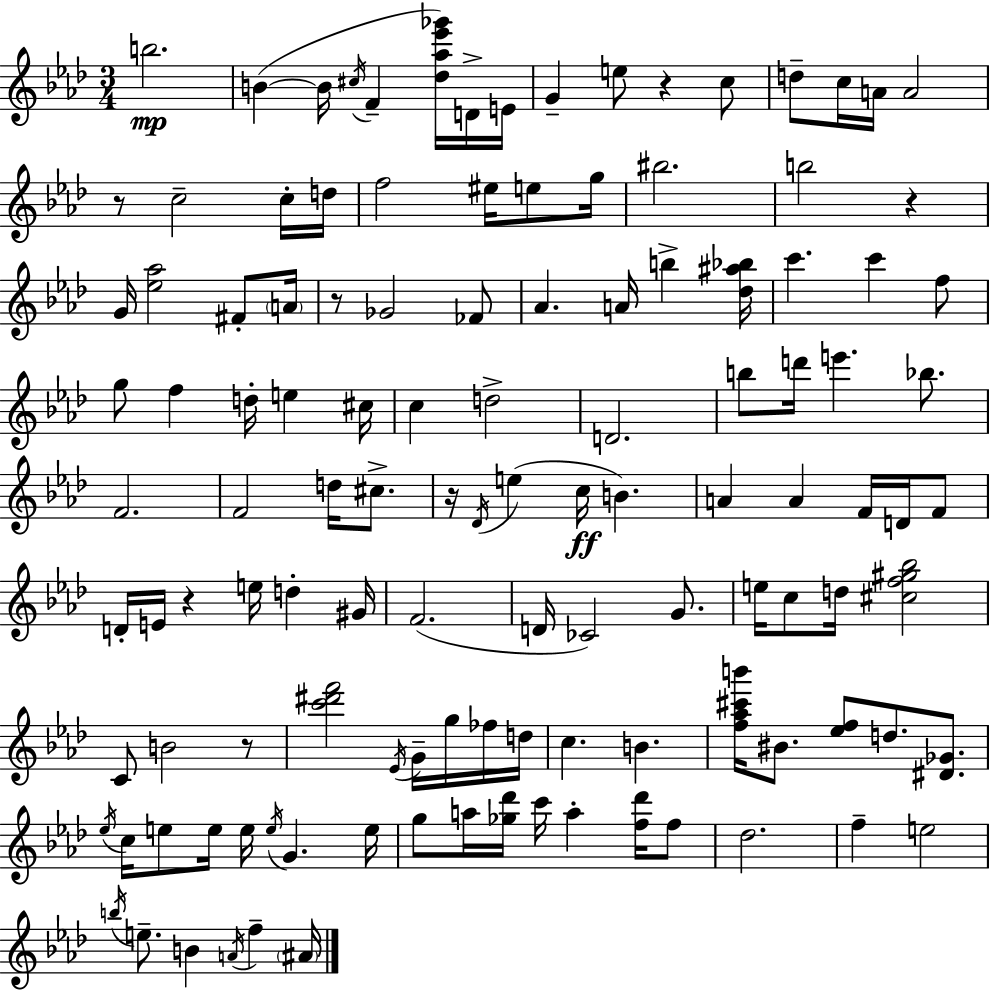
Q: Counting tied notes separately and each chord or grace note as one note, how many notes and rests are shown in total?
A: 121